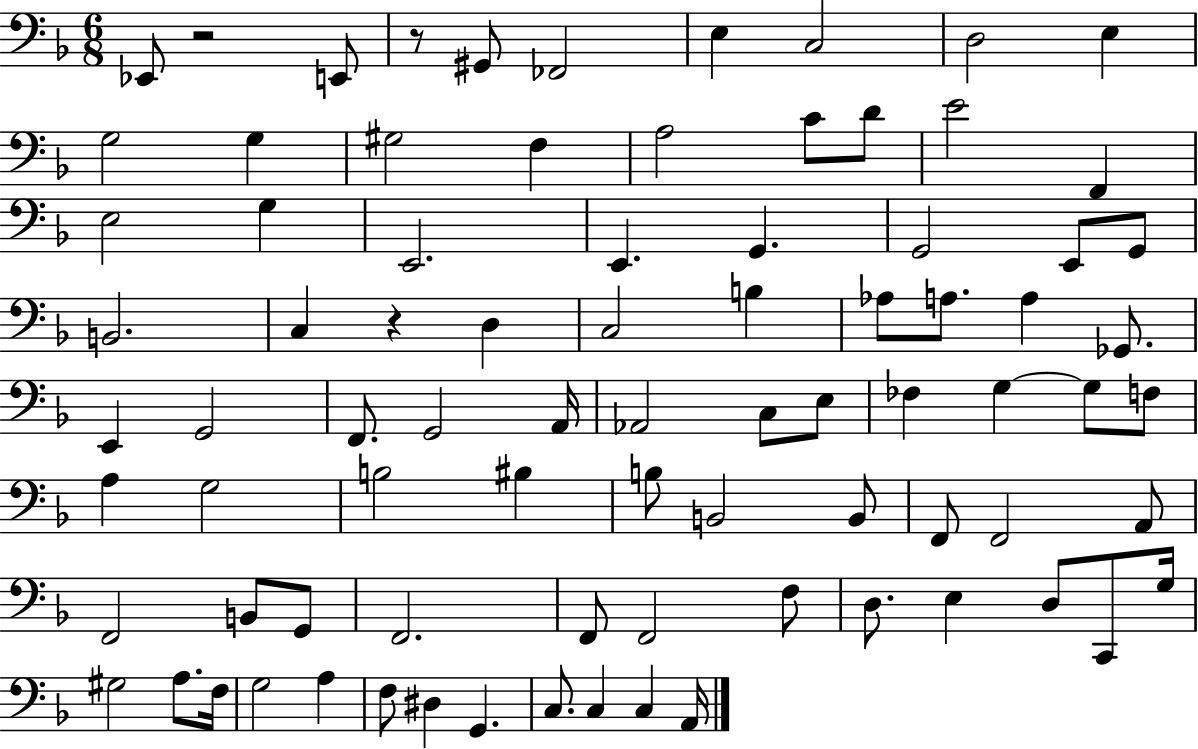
X:1
T:
M:6/8
L:1/8
K:F clef=bass
_E,, z4 =E,, | z ^G,, _F,,4 | E,2 C,4 | D,4 E,2 |
G,4 G,2 | ^G,4 F,2 | A,4 C D | E4 F,,2 |
E,4 G,2 | E,,6 | E,,3 G,,3 | G,,4 E,, G,, |
=B,,6 | C,2 z2 D,2 | C,4 =B,2 | _A, =A,3/2 =A,2 _G,,3/2 |
E,,2 G,,4 | F,,3/2 G,,4 A,,/2 | _A,,4 C, E, | _F,2 G,2- G, =F, |
A,2 G,4 | =B,4 ^B,2 | =B, =B,,4 =B,, | F,, F,,4 A,, |
F,,4 =B,, G,, | F,,6 | F,, F,,4 F, | D,3/2 E,2 D, C,, G,/2 |
^G,4 A,3/2 F,/2 | G,4 A,2 | F, ^D,2 G,,3 | C,3/2 C,2 C,2 A,,/2 |]